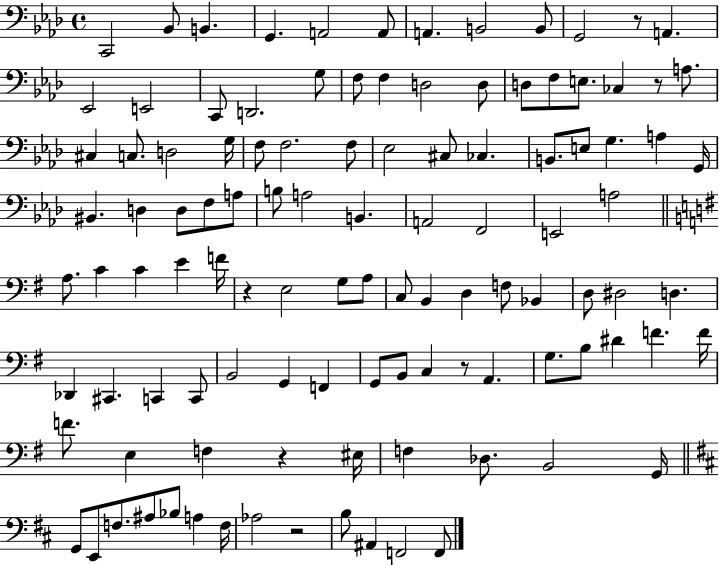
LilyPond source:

{
  \clef bass
  \time 4/4
  \defaultTimeSignature
  \key aes \major
  c,2 bes,8 b,4. | g,4. a,2 a,8 | a,4. b,2 b,8 | g,2 r8 a,4. | \break ees,2 e,2 | c,8 d,2. g8 | f8 f4 d2 d8 | d8 f8 e8. ces4 r8 a8. | \break cis4 c8. d2 g16 | f8 f2. f8 | ees2 cis8 ces4. | b,8. e8 g4. a4 g,16 | \break bis,4. d4 d8 f8 a8 | b8 a2 b,4. | a,2 f,2 | e,2 a2 | \break \bar "||" \break \key g \major a8. c'4 c'4 e'4 f'16 | r4 e2 g8 a8 | c8 b,4 d4 f8 bes,4 | d8 dis2 d4. | \break des,4 cis,4. c,4 c,8 | b,2 g,4 f,4 | g,8 b,8 c4 r8 a,4. | g8. b8 dis'4 f'4. f'16 | \break f'8. e4 f4 r4 eis16 | f4 des8. b,2 g,16 | \bar "||" \break \key d \major g,8 e,8 f8. ais8 bes8 a4 f16 | aes2 r2 | b8 ais,4 f,2 f,8 | \bar "|."
}